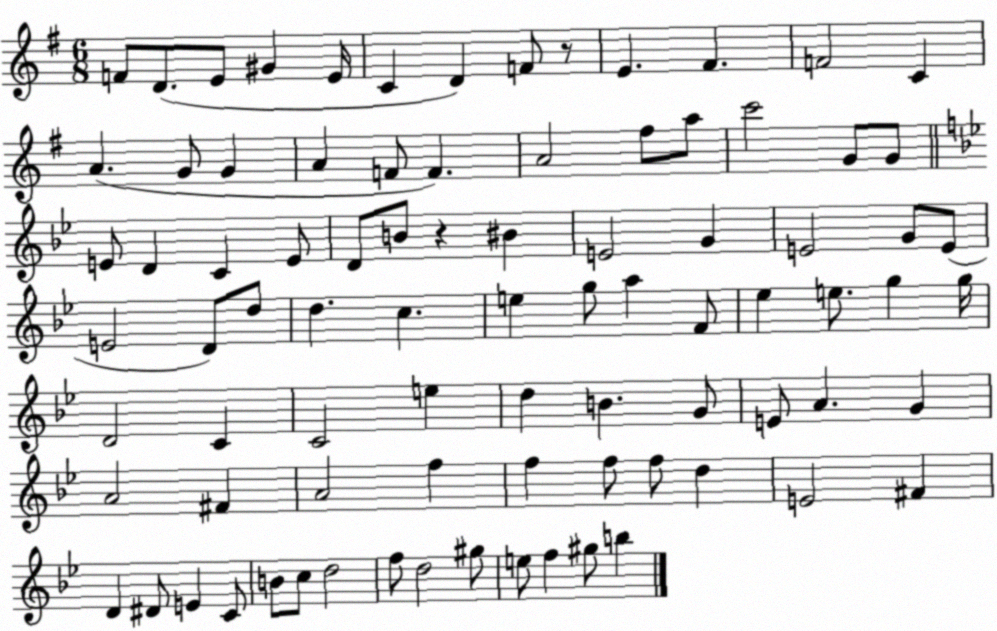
X:1
T:
M:6/8
L:1/8
K:G
=F (D3/2 E ^G2 E/2 | C2 D2) =F z | E3 F3 | =F4 C2 |
(A3 G G2 | A2 =F =F3) | A4 f a | c'4 G G ||
K:Gm
=E D2 C2 =E | D =B z2 ^B2 | =E4 G2 | =E4 G (=E |
=E4 D) d | d3 c3 | =e2 g a2 F | e2 =e3/2 g2 g/2 |
D4 C2 | C4 =e2 | d2 =B3 G | =E A3 G2 |
A4 ^F2 | A4 f2 | f2 f f d2 | =E4 ^F2 |
D2 ^D =E2 C | =B c d4 | f d4 ^g | =e f2 ^g =b2 |]